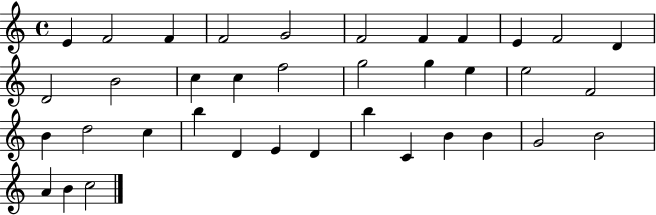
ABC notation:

X:1
T:
M:C
L:1/8
K:C
E2 F4 F2 | F4 G4 | F4 F2 F2 | E2 F4 D2 |
D4 B4 | c2 c2 f4 | g4 g2 e2 | e4 F4 |
B2 d4 c2 | b2 D2 E2 D2 | b2 C2 B2 B2 | G4 B4 |
A2 B2 c4 |]